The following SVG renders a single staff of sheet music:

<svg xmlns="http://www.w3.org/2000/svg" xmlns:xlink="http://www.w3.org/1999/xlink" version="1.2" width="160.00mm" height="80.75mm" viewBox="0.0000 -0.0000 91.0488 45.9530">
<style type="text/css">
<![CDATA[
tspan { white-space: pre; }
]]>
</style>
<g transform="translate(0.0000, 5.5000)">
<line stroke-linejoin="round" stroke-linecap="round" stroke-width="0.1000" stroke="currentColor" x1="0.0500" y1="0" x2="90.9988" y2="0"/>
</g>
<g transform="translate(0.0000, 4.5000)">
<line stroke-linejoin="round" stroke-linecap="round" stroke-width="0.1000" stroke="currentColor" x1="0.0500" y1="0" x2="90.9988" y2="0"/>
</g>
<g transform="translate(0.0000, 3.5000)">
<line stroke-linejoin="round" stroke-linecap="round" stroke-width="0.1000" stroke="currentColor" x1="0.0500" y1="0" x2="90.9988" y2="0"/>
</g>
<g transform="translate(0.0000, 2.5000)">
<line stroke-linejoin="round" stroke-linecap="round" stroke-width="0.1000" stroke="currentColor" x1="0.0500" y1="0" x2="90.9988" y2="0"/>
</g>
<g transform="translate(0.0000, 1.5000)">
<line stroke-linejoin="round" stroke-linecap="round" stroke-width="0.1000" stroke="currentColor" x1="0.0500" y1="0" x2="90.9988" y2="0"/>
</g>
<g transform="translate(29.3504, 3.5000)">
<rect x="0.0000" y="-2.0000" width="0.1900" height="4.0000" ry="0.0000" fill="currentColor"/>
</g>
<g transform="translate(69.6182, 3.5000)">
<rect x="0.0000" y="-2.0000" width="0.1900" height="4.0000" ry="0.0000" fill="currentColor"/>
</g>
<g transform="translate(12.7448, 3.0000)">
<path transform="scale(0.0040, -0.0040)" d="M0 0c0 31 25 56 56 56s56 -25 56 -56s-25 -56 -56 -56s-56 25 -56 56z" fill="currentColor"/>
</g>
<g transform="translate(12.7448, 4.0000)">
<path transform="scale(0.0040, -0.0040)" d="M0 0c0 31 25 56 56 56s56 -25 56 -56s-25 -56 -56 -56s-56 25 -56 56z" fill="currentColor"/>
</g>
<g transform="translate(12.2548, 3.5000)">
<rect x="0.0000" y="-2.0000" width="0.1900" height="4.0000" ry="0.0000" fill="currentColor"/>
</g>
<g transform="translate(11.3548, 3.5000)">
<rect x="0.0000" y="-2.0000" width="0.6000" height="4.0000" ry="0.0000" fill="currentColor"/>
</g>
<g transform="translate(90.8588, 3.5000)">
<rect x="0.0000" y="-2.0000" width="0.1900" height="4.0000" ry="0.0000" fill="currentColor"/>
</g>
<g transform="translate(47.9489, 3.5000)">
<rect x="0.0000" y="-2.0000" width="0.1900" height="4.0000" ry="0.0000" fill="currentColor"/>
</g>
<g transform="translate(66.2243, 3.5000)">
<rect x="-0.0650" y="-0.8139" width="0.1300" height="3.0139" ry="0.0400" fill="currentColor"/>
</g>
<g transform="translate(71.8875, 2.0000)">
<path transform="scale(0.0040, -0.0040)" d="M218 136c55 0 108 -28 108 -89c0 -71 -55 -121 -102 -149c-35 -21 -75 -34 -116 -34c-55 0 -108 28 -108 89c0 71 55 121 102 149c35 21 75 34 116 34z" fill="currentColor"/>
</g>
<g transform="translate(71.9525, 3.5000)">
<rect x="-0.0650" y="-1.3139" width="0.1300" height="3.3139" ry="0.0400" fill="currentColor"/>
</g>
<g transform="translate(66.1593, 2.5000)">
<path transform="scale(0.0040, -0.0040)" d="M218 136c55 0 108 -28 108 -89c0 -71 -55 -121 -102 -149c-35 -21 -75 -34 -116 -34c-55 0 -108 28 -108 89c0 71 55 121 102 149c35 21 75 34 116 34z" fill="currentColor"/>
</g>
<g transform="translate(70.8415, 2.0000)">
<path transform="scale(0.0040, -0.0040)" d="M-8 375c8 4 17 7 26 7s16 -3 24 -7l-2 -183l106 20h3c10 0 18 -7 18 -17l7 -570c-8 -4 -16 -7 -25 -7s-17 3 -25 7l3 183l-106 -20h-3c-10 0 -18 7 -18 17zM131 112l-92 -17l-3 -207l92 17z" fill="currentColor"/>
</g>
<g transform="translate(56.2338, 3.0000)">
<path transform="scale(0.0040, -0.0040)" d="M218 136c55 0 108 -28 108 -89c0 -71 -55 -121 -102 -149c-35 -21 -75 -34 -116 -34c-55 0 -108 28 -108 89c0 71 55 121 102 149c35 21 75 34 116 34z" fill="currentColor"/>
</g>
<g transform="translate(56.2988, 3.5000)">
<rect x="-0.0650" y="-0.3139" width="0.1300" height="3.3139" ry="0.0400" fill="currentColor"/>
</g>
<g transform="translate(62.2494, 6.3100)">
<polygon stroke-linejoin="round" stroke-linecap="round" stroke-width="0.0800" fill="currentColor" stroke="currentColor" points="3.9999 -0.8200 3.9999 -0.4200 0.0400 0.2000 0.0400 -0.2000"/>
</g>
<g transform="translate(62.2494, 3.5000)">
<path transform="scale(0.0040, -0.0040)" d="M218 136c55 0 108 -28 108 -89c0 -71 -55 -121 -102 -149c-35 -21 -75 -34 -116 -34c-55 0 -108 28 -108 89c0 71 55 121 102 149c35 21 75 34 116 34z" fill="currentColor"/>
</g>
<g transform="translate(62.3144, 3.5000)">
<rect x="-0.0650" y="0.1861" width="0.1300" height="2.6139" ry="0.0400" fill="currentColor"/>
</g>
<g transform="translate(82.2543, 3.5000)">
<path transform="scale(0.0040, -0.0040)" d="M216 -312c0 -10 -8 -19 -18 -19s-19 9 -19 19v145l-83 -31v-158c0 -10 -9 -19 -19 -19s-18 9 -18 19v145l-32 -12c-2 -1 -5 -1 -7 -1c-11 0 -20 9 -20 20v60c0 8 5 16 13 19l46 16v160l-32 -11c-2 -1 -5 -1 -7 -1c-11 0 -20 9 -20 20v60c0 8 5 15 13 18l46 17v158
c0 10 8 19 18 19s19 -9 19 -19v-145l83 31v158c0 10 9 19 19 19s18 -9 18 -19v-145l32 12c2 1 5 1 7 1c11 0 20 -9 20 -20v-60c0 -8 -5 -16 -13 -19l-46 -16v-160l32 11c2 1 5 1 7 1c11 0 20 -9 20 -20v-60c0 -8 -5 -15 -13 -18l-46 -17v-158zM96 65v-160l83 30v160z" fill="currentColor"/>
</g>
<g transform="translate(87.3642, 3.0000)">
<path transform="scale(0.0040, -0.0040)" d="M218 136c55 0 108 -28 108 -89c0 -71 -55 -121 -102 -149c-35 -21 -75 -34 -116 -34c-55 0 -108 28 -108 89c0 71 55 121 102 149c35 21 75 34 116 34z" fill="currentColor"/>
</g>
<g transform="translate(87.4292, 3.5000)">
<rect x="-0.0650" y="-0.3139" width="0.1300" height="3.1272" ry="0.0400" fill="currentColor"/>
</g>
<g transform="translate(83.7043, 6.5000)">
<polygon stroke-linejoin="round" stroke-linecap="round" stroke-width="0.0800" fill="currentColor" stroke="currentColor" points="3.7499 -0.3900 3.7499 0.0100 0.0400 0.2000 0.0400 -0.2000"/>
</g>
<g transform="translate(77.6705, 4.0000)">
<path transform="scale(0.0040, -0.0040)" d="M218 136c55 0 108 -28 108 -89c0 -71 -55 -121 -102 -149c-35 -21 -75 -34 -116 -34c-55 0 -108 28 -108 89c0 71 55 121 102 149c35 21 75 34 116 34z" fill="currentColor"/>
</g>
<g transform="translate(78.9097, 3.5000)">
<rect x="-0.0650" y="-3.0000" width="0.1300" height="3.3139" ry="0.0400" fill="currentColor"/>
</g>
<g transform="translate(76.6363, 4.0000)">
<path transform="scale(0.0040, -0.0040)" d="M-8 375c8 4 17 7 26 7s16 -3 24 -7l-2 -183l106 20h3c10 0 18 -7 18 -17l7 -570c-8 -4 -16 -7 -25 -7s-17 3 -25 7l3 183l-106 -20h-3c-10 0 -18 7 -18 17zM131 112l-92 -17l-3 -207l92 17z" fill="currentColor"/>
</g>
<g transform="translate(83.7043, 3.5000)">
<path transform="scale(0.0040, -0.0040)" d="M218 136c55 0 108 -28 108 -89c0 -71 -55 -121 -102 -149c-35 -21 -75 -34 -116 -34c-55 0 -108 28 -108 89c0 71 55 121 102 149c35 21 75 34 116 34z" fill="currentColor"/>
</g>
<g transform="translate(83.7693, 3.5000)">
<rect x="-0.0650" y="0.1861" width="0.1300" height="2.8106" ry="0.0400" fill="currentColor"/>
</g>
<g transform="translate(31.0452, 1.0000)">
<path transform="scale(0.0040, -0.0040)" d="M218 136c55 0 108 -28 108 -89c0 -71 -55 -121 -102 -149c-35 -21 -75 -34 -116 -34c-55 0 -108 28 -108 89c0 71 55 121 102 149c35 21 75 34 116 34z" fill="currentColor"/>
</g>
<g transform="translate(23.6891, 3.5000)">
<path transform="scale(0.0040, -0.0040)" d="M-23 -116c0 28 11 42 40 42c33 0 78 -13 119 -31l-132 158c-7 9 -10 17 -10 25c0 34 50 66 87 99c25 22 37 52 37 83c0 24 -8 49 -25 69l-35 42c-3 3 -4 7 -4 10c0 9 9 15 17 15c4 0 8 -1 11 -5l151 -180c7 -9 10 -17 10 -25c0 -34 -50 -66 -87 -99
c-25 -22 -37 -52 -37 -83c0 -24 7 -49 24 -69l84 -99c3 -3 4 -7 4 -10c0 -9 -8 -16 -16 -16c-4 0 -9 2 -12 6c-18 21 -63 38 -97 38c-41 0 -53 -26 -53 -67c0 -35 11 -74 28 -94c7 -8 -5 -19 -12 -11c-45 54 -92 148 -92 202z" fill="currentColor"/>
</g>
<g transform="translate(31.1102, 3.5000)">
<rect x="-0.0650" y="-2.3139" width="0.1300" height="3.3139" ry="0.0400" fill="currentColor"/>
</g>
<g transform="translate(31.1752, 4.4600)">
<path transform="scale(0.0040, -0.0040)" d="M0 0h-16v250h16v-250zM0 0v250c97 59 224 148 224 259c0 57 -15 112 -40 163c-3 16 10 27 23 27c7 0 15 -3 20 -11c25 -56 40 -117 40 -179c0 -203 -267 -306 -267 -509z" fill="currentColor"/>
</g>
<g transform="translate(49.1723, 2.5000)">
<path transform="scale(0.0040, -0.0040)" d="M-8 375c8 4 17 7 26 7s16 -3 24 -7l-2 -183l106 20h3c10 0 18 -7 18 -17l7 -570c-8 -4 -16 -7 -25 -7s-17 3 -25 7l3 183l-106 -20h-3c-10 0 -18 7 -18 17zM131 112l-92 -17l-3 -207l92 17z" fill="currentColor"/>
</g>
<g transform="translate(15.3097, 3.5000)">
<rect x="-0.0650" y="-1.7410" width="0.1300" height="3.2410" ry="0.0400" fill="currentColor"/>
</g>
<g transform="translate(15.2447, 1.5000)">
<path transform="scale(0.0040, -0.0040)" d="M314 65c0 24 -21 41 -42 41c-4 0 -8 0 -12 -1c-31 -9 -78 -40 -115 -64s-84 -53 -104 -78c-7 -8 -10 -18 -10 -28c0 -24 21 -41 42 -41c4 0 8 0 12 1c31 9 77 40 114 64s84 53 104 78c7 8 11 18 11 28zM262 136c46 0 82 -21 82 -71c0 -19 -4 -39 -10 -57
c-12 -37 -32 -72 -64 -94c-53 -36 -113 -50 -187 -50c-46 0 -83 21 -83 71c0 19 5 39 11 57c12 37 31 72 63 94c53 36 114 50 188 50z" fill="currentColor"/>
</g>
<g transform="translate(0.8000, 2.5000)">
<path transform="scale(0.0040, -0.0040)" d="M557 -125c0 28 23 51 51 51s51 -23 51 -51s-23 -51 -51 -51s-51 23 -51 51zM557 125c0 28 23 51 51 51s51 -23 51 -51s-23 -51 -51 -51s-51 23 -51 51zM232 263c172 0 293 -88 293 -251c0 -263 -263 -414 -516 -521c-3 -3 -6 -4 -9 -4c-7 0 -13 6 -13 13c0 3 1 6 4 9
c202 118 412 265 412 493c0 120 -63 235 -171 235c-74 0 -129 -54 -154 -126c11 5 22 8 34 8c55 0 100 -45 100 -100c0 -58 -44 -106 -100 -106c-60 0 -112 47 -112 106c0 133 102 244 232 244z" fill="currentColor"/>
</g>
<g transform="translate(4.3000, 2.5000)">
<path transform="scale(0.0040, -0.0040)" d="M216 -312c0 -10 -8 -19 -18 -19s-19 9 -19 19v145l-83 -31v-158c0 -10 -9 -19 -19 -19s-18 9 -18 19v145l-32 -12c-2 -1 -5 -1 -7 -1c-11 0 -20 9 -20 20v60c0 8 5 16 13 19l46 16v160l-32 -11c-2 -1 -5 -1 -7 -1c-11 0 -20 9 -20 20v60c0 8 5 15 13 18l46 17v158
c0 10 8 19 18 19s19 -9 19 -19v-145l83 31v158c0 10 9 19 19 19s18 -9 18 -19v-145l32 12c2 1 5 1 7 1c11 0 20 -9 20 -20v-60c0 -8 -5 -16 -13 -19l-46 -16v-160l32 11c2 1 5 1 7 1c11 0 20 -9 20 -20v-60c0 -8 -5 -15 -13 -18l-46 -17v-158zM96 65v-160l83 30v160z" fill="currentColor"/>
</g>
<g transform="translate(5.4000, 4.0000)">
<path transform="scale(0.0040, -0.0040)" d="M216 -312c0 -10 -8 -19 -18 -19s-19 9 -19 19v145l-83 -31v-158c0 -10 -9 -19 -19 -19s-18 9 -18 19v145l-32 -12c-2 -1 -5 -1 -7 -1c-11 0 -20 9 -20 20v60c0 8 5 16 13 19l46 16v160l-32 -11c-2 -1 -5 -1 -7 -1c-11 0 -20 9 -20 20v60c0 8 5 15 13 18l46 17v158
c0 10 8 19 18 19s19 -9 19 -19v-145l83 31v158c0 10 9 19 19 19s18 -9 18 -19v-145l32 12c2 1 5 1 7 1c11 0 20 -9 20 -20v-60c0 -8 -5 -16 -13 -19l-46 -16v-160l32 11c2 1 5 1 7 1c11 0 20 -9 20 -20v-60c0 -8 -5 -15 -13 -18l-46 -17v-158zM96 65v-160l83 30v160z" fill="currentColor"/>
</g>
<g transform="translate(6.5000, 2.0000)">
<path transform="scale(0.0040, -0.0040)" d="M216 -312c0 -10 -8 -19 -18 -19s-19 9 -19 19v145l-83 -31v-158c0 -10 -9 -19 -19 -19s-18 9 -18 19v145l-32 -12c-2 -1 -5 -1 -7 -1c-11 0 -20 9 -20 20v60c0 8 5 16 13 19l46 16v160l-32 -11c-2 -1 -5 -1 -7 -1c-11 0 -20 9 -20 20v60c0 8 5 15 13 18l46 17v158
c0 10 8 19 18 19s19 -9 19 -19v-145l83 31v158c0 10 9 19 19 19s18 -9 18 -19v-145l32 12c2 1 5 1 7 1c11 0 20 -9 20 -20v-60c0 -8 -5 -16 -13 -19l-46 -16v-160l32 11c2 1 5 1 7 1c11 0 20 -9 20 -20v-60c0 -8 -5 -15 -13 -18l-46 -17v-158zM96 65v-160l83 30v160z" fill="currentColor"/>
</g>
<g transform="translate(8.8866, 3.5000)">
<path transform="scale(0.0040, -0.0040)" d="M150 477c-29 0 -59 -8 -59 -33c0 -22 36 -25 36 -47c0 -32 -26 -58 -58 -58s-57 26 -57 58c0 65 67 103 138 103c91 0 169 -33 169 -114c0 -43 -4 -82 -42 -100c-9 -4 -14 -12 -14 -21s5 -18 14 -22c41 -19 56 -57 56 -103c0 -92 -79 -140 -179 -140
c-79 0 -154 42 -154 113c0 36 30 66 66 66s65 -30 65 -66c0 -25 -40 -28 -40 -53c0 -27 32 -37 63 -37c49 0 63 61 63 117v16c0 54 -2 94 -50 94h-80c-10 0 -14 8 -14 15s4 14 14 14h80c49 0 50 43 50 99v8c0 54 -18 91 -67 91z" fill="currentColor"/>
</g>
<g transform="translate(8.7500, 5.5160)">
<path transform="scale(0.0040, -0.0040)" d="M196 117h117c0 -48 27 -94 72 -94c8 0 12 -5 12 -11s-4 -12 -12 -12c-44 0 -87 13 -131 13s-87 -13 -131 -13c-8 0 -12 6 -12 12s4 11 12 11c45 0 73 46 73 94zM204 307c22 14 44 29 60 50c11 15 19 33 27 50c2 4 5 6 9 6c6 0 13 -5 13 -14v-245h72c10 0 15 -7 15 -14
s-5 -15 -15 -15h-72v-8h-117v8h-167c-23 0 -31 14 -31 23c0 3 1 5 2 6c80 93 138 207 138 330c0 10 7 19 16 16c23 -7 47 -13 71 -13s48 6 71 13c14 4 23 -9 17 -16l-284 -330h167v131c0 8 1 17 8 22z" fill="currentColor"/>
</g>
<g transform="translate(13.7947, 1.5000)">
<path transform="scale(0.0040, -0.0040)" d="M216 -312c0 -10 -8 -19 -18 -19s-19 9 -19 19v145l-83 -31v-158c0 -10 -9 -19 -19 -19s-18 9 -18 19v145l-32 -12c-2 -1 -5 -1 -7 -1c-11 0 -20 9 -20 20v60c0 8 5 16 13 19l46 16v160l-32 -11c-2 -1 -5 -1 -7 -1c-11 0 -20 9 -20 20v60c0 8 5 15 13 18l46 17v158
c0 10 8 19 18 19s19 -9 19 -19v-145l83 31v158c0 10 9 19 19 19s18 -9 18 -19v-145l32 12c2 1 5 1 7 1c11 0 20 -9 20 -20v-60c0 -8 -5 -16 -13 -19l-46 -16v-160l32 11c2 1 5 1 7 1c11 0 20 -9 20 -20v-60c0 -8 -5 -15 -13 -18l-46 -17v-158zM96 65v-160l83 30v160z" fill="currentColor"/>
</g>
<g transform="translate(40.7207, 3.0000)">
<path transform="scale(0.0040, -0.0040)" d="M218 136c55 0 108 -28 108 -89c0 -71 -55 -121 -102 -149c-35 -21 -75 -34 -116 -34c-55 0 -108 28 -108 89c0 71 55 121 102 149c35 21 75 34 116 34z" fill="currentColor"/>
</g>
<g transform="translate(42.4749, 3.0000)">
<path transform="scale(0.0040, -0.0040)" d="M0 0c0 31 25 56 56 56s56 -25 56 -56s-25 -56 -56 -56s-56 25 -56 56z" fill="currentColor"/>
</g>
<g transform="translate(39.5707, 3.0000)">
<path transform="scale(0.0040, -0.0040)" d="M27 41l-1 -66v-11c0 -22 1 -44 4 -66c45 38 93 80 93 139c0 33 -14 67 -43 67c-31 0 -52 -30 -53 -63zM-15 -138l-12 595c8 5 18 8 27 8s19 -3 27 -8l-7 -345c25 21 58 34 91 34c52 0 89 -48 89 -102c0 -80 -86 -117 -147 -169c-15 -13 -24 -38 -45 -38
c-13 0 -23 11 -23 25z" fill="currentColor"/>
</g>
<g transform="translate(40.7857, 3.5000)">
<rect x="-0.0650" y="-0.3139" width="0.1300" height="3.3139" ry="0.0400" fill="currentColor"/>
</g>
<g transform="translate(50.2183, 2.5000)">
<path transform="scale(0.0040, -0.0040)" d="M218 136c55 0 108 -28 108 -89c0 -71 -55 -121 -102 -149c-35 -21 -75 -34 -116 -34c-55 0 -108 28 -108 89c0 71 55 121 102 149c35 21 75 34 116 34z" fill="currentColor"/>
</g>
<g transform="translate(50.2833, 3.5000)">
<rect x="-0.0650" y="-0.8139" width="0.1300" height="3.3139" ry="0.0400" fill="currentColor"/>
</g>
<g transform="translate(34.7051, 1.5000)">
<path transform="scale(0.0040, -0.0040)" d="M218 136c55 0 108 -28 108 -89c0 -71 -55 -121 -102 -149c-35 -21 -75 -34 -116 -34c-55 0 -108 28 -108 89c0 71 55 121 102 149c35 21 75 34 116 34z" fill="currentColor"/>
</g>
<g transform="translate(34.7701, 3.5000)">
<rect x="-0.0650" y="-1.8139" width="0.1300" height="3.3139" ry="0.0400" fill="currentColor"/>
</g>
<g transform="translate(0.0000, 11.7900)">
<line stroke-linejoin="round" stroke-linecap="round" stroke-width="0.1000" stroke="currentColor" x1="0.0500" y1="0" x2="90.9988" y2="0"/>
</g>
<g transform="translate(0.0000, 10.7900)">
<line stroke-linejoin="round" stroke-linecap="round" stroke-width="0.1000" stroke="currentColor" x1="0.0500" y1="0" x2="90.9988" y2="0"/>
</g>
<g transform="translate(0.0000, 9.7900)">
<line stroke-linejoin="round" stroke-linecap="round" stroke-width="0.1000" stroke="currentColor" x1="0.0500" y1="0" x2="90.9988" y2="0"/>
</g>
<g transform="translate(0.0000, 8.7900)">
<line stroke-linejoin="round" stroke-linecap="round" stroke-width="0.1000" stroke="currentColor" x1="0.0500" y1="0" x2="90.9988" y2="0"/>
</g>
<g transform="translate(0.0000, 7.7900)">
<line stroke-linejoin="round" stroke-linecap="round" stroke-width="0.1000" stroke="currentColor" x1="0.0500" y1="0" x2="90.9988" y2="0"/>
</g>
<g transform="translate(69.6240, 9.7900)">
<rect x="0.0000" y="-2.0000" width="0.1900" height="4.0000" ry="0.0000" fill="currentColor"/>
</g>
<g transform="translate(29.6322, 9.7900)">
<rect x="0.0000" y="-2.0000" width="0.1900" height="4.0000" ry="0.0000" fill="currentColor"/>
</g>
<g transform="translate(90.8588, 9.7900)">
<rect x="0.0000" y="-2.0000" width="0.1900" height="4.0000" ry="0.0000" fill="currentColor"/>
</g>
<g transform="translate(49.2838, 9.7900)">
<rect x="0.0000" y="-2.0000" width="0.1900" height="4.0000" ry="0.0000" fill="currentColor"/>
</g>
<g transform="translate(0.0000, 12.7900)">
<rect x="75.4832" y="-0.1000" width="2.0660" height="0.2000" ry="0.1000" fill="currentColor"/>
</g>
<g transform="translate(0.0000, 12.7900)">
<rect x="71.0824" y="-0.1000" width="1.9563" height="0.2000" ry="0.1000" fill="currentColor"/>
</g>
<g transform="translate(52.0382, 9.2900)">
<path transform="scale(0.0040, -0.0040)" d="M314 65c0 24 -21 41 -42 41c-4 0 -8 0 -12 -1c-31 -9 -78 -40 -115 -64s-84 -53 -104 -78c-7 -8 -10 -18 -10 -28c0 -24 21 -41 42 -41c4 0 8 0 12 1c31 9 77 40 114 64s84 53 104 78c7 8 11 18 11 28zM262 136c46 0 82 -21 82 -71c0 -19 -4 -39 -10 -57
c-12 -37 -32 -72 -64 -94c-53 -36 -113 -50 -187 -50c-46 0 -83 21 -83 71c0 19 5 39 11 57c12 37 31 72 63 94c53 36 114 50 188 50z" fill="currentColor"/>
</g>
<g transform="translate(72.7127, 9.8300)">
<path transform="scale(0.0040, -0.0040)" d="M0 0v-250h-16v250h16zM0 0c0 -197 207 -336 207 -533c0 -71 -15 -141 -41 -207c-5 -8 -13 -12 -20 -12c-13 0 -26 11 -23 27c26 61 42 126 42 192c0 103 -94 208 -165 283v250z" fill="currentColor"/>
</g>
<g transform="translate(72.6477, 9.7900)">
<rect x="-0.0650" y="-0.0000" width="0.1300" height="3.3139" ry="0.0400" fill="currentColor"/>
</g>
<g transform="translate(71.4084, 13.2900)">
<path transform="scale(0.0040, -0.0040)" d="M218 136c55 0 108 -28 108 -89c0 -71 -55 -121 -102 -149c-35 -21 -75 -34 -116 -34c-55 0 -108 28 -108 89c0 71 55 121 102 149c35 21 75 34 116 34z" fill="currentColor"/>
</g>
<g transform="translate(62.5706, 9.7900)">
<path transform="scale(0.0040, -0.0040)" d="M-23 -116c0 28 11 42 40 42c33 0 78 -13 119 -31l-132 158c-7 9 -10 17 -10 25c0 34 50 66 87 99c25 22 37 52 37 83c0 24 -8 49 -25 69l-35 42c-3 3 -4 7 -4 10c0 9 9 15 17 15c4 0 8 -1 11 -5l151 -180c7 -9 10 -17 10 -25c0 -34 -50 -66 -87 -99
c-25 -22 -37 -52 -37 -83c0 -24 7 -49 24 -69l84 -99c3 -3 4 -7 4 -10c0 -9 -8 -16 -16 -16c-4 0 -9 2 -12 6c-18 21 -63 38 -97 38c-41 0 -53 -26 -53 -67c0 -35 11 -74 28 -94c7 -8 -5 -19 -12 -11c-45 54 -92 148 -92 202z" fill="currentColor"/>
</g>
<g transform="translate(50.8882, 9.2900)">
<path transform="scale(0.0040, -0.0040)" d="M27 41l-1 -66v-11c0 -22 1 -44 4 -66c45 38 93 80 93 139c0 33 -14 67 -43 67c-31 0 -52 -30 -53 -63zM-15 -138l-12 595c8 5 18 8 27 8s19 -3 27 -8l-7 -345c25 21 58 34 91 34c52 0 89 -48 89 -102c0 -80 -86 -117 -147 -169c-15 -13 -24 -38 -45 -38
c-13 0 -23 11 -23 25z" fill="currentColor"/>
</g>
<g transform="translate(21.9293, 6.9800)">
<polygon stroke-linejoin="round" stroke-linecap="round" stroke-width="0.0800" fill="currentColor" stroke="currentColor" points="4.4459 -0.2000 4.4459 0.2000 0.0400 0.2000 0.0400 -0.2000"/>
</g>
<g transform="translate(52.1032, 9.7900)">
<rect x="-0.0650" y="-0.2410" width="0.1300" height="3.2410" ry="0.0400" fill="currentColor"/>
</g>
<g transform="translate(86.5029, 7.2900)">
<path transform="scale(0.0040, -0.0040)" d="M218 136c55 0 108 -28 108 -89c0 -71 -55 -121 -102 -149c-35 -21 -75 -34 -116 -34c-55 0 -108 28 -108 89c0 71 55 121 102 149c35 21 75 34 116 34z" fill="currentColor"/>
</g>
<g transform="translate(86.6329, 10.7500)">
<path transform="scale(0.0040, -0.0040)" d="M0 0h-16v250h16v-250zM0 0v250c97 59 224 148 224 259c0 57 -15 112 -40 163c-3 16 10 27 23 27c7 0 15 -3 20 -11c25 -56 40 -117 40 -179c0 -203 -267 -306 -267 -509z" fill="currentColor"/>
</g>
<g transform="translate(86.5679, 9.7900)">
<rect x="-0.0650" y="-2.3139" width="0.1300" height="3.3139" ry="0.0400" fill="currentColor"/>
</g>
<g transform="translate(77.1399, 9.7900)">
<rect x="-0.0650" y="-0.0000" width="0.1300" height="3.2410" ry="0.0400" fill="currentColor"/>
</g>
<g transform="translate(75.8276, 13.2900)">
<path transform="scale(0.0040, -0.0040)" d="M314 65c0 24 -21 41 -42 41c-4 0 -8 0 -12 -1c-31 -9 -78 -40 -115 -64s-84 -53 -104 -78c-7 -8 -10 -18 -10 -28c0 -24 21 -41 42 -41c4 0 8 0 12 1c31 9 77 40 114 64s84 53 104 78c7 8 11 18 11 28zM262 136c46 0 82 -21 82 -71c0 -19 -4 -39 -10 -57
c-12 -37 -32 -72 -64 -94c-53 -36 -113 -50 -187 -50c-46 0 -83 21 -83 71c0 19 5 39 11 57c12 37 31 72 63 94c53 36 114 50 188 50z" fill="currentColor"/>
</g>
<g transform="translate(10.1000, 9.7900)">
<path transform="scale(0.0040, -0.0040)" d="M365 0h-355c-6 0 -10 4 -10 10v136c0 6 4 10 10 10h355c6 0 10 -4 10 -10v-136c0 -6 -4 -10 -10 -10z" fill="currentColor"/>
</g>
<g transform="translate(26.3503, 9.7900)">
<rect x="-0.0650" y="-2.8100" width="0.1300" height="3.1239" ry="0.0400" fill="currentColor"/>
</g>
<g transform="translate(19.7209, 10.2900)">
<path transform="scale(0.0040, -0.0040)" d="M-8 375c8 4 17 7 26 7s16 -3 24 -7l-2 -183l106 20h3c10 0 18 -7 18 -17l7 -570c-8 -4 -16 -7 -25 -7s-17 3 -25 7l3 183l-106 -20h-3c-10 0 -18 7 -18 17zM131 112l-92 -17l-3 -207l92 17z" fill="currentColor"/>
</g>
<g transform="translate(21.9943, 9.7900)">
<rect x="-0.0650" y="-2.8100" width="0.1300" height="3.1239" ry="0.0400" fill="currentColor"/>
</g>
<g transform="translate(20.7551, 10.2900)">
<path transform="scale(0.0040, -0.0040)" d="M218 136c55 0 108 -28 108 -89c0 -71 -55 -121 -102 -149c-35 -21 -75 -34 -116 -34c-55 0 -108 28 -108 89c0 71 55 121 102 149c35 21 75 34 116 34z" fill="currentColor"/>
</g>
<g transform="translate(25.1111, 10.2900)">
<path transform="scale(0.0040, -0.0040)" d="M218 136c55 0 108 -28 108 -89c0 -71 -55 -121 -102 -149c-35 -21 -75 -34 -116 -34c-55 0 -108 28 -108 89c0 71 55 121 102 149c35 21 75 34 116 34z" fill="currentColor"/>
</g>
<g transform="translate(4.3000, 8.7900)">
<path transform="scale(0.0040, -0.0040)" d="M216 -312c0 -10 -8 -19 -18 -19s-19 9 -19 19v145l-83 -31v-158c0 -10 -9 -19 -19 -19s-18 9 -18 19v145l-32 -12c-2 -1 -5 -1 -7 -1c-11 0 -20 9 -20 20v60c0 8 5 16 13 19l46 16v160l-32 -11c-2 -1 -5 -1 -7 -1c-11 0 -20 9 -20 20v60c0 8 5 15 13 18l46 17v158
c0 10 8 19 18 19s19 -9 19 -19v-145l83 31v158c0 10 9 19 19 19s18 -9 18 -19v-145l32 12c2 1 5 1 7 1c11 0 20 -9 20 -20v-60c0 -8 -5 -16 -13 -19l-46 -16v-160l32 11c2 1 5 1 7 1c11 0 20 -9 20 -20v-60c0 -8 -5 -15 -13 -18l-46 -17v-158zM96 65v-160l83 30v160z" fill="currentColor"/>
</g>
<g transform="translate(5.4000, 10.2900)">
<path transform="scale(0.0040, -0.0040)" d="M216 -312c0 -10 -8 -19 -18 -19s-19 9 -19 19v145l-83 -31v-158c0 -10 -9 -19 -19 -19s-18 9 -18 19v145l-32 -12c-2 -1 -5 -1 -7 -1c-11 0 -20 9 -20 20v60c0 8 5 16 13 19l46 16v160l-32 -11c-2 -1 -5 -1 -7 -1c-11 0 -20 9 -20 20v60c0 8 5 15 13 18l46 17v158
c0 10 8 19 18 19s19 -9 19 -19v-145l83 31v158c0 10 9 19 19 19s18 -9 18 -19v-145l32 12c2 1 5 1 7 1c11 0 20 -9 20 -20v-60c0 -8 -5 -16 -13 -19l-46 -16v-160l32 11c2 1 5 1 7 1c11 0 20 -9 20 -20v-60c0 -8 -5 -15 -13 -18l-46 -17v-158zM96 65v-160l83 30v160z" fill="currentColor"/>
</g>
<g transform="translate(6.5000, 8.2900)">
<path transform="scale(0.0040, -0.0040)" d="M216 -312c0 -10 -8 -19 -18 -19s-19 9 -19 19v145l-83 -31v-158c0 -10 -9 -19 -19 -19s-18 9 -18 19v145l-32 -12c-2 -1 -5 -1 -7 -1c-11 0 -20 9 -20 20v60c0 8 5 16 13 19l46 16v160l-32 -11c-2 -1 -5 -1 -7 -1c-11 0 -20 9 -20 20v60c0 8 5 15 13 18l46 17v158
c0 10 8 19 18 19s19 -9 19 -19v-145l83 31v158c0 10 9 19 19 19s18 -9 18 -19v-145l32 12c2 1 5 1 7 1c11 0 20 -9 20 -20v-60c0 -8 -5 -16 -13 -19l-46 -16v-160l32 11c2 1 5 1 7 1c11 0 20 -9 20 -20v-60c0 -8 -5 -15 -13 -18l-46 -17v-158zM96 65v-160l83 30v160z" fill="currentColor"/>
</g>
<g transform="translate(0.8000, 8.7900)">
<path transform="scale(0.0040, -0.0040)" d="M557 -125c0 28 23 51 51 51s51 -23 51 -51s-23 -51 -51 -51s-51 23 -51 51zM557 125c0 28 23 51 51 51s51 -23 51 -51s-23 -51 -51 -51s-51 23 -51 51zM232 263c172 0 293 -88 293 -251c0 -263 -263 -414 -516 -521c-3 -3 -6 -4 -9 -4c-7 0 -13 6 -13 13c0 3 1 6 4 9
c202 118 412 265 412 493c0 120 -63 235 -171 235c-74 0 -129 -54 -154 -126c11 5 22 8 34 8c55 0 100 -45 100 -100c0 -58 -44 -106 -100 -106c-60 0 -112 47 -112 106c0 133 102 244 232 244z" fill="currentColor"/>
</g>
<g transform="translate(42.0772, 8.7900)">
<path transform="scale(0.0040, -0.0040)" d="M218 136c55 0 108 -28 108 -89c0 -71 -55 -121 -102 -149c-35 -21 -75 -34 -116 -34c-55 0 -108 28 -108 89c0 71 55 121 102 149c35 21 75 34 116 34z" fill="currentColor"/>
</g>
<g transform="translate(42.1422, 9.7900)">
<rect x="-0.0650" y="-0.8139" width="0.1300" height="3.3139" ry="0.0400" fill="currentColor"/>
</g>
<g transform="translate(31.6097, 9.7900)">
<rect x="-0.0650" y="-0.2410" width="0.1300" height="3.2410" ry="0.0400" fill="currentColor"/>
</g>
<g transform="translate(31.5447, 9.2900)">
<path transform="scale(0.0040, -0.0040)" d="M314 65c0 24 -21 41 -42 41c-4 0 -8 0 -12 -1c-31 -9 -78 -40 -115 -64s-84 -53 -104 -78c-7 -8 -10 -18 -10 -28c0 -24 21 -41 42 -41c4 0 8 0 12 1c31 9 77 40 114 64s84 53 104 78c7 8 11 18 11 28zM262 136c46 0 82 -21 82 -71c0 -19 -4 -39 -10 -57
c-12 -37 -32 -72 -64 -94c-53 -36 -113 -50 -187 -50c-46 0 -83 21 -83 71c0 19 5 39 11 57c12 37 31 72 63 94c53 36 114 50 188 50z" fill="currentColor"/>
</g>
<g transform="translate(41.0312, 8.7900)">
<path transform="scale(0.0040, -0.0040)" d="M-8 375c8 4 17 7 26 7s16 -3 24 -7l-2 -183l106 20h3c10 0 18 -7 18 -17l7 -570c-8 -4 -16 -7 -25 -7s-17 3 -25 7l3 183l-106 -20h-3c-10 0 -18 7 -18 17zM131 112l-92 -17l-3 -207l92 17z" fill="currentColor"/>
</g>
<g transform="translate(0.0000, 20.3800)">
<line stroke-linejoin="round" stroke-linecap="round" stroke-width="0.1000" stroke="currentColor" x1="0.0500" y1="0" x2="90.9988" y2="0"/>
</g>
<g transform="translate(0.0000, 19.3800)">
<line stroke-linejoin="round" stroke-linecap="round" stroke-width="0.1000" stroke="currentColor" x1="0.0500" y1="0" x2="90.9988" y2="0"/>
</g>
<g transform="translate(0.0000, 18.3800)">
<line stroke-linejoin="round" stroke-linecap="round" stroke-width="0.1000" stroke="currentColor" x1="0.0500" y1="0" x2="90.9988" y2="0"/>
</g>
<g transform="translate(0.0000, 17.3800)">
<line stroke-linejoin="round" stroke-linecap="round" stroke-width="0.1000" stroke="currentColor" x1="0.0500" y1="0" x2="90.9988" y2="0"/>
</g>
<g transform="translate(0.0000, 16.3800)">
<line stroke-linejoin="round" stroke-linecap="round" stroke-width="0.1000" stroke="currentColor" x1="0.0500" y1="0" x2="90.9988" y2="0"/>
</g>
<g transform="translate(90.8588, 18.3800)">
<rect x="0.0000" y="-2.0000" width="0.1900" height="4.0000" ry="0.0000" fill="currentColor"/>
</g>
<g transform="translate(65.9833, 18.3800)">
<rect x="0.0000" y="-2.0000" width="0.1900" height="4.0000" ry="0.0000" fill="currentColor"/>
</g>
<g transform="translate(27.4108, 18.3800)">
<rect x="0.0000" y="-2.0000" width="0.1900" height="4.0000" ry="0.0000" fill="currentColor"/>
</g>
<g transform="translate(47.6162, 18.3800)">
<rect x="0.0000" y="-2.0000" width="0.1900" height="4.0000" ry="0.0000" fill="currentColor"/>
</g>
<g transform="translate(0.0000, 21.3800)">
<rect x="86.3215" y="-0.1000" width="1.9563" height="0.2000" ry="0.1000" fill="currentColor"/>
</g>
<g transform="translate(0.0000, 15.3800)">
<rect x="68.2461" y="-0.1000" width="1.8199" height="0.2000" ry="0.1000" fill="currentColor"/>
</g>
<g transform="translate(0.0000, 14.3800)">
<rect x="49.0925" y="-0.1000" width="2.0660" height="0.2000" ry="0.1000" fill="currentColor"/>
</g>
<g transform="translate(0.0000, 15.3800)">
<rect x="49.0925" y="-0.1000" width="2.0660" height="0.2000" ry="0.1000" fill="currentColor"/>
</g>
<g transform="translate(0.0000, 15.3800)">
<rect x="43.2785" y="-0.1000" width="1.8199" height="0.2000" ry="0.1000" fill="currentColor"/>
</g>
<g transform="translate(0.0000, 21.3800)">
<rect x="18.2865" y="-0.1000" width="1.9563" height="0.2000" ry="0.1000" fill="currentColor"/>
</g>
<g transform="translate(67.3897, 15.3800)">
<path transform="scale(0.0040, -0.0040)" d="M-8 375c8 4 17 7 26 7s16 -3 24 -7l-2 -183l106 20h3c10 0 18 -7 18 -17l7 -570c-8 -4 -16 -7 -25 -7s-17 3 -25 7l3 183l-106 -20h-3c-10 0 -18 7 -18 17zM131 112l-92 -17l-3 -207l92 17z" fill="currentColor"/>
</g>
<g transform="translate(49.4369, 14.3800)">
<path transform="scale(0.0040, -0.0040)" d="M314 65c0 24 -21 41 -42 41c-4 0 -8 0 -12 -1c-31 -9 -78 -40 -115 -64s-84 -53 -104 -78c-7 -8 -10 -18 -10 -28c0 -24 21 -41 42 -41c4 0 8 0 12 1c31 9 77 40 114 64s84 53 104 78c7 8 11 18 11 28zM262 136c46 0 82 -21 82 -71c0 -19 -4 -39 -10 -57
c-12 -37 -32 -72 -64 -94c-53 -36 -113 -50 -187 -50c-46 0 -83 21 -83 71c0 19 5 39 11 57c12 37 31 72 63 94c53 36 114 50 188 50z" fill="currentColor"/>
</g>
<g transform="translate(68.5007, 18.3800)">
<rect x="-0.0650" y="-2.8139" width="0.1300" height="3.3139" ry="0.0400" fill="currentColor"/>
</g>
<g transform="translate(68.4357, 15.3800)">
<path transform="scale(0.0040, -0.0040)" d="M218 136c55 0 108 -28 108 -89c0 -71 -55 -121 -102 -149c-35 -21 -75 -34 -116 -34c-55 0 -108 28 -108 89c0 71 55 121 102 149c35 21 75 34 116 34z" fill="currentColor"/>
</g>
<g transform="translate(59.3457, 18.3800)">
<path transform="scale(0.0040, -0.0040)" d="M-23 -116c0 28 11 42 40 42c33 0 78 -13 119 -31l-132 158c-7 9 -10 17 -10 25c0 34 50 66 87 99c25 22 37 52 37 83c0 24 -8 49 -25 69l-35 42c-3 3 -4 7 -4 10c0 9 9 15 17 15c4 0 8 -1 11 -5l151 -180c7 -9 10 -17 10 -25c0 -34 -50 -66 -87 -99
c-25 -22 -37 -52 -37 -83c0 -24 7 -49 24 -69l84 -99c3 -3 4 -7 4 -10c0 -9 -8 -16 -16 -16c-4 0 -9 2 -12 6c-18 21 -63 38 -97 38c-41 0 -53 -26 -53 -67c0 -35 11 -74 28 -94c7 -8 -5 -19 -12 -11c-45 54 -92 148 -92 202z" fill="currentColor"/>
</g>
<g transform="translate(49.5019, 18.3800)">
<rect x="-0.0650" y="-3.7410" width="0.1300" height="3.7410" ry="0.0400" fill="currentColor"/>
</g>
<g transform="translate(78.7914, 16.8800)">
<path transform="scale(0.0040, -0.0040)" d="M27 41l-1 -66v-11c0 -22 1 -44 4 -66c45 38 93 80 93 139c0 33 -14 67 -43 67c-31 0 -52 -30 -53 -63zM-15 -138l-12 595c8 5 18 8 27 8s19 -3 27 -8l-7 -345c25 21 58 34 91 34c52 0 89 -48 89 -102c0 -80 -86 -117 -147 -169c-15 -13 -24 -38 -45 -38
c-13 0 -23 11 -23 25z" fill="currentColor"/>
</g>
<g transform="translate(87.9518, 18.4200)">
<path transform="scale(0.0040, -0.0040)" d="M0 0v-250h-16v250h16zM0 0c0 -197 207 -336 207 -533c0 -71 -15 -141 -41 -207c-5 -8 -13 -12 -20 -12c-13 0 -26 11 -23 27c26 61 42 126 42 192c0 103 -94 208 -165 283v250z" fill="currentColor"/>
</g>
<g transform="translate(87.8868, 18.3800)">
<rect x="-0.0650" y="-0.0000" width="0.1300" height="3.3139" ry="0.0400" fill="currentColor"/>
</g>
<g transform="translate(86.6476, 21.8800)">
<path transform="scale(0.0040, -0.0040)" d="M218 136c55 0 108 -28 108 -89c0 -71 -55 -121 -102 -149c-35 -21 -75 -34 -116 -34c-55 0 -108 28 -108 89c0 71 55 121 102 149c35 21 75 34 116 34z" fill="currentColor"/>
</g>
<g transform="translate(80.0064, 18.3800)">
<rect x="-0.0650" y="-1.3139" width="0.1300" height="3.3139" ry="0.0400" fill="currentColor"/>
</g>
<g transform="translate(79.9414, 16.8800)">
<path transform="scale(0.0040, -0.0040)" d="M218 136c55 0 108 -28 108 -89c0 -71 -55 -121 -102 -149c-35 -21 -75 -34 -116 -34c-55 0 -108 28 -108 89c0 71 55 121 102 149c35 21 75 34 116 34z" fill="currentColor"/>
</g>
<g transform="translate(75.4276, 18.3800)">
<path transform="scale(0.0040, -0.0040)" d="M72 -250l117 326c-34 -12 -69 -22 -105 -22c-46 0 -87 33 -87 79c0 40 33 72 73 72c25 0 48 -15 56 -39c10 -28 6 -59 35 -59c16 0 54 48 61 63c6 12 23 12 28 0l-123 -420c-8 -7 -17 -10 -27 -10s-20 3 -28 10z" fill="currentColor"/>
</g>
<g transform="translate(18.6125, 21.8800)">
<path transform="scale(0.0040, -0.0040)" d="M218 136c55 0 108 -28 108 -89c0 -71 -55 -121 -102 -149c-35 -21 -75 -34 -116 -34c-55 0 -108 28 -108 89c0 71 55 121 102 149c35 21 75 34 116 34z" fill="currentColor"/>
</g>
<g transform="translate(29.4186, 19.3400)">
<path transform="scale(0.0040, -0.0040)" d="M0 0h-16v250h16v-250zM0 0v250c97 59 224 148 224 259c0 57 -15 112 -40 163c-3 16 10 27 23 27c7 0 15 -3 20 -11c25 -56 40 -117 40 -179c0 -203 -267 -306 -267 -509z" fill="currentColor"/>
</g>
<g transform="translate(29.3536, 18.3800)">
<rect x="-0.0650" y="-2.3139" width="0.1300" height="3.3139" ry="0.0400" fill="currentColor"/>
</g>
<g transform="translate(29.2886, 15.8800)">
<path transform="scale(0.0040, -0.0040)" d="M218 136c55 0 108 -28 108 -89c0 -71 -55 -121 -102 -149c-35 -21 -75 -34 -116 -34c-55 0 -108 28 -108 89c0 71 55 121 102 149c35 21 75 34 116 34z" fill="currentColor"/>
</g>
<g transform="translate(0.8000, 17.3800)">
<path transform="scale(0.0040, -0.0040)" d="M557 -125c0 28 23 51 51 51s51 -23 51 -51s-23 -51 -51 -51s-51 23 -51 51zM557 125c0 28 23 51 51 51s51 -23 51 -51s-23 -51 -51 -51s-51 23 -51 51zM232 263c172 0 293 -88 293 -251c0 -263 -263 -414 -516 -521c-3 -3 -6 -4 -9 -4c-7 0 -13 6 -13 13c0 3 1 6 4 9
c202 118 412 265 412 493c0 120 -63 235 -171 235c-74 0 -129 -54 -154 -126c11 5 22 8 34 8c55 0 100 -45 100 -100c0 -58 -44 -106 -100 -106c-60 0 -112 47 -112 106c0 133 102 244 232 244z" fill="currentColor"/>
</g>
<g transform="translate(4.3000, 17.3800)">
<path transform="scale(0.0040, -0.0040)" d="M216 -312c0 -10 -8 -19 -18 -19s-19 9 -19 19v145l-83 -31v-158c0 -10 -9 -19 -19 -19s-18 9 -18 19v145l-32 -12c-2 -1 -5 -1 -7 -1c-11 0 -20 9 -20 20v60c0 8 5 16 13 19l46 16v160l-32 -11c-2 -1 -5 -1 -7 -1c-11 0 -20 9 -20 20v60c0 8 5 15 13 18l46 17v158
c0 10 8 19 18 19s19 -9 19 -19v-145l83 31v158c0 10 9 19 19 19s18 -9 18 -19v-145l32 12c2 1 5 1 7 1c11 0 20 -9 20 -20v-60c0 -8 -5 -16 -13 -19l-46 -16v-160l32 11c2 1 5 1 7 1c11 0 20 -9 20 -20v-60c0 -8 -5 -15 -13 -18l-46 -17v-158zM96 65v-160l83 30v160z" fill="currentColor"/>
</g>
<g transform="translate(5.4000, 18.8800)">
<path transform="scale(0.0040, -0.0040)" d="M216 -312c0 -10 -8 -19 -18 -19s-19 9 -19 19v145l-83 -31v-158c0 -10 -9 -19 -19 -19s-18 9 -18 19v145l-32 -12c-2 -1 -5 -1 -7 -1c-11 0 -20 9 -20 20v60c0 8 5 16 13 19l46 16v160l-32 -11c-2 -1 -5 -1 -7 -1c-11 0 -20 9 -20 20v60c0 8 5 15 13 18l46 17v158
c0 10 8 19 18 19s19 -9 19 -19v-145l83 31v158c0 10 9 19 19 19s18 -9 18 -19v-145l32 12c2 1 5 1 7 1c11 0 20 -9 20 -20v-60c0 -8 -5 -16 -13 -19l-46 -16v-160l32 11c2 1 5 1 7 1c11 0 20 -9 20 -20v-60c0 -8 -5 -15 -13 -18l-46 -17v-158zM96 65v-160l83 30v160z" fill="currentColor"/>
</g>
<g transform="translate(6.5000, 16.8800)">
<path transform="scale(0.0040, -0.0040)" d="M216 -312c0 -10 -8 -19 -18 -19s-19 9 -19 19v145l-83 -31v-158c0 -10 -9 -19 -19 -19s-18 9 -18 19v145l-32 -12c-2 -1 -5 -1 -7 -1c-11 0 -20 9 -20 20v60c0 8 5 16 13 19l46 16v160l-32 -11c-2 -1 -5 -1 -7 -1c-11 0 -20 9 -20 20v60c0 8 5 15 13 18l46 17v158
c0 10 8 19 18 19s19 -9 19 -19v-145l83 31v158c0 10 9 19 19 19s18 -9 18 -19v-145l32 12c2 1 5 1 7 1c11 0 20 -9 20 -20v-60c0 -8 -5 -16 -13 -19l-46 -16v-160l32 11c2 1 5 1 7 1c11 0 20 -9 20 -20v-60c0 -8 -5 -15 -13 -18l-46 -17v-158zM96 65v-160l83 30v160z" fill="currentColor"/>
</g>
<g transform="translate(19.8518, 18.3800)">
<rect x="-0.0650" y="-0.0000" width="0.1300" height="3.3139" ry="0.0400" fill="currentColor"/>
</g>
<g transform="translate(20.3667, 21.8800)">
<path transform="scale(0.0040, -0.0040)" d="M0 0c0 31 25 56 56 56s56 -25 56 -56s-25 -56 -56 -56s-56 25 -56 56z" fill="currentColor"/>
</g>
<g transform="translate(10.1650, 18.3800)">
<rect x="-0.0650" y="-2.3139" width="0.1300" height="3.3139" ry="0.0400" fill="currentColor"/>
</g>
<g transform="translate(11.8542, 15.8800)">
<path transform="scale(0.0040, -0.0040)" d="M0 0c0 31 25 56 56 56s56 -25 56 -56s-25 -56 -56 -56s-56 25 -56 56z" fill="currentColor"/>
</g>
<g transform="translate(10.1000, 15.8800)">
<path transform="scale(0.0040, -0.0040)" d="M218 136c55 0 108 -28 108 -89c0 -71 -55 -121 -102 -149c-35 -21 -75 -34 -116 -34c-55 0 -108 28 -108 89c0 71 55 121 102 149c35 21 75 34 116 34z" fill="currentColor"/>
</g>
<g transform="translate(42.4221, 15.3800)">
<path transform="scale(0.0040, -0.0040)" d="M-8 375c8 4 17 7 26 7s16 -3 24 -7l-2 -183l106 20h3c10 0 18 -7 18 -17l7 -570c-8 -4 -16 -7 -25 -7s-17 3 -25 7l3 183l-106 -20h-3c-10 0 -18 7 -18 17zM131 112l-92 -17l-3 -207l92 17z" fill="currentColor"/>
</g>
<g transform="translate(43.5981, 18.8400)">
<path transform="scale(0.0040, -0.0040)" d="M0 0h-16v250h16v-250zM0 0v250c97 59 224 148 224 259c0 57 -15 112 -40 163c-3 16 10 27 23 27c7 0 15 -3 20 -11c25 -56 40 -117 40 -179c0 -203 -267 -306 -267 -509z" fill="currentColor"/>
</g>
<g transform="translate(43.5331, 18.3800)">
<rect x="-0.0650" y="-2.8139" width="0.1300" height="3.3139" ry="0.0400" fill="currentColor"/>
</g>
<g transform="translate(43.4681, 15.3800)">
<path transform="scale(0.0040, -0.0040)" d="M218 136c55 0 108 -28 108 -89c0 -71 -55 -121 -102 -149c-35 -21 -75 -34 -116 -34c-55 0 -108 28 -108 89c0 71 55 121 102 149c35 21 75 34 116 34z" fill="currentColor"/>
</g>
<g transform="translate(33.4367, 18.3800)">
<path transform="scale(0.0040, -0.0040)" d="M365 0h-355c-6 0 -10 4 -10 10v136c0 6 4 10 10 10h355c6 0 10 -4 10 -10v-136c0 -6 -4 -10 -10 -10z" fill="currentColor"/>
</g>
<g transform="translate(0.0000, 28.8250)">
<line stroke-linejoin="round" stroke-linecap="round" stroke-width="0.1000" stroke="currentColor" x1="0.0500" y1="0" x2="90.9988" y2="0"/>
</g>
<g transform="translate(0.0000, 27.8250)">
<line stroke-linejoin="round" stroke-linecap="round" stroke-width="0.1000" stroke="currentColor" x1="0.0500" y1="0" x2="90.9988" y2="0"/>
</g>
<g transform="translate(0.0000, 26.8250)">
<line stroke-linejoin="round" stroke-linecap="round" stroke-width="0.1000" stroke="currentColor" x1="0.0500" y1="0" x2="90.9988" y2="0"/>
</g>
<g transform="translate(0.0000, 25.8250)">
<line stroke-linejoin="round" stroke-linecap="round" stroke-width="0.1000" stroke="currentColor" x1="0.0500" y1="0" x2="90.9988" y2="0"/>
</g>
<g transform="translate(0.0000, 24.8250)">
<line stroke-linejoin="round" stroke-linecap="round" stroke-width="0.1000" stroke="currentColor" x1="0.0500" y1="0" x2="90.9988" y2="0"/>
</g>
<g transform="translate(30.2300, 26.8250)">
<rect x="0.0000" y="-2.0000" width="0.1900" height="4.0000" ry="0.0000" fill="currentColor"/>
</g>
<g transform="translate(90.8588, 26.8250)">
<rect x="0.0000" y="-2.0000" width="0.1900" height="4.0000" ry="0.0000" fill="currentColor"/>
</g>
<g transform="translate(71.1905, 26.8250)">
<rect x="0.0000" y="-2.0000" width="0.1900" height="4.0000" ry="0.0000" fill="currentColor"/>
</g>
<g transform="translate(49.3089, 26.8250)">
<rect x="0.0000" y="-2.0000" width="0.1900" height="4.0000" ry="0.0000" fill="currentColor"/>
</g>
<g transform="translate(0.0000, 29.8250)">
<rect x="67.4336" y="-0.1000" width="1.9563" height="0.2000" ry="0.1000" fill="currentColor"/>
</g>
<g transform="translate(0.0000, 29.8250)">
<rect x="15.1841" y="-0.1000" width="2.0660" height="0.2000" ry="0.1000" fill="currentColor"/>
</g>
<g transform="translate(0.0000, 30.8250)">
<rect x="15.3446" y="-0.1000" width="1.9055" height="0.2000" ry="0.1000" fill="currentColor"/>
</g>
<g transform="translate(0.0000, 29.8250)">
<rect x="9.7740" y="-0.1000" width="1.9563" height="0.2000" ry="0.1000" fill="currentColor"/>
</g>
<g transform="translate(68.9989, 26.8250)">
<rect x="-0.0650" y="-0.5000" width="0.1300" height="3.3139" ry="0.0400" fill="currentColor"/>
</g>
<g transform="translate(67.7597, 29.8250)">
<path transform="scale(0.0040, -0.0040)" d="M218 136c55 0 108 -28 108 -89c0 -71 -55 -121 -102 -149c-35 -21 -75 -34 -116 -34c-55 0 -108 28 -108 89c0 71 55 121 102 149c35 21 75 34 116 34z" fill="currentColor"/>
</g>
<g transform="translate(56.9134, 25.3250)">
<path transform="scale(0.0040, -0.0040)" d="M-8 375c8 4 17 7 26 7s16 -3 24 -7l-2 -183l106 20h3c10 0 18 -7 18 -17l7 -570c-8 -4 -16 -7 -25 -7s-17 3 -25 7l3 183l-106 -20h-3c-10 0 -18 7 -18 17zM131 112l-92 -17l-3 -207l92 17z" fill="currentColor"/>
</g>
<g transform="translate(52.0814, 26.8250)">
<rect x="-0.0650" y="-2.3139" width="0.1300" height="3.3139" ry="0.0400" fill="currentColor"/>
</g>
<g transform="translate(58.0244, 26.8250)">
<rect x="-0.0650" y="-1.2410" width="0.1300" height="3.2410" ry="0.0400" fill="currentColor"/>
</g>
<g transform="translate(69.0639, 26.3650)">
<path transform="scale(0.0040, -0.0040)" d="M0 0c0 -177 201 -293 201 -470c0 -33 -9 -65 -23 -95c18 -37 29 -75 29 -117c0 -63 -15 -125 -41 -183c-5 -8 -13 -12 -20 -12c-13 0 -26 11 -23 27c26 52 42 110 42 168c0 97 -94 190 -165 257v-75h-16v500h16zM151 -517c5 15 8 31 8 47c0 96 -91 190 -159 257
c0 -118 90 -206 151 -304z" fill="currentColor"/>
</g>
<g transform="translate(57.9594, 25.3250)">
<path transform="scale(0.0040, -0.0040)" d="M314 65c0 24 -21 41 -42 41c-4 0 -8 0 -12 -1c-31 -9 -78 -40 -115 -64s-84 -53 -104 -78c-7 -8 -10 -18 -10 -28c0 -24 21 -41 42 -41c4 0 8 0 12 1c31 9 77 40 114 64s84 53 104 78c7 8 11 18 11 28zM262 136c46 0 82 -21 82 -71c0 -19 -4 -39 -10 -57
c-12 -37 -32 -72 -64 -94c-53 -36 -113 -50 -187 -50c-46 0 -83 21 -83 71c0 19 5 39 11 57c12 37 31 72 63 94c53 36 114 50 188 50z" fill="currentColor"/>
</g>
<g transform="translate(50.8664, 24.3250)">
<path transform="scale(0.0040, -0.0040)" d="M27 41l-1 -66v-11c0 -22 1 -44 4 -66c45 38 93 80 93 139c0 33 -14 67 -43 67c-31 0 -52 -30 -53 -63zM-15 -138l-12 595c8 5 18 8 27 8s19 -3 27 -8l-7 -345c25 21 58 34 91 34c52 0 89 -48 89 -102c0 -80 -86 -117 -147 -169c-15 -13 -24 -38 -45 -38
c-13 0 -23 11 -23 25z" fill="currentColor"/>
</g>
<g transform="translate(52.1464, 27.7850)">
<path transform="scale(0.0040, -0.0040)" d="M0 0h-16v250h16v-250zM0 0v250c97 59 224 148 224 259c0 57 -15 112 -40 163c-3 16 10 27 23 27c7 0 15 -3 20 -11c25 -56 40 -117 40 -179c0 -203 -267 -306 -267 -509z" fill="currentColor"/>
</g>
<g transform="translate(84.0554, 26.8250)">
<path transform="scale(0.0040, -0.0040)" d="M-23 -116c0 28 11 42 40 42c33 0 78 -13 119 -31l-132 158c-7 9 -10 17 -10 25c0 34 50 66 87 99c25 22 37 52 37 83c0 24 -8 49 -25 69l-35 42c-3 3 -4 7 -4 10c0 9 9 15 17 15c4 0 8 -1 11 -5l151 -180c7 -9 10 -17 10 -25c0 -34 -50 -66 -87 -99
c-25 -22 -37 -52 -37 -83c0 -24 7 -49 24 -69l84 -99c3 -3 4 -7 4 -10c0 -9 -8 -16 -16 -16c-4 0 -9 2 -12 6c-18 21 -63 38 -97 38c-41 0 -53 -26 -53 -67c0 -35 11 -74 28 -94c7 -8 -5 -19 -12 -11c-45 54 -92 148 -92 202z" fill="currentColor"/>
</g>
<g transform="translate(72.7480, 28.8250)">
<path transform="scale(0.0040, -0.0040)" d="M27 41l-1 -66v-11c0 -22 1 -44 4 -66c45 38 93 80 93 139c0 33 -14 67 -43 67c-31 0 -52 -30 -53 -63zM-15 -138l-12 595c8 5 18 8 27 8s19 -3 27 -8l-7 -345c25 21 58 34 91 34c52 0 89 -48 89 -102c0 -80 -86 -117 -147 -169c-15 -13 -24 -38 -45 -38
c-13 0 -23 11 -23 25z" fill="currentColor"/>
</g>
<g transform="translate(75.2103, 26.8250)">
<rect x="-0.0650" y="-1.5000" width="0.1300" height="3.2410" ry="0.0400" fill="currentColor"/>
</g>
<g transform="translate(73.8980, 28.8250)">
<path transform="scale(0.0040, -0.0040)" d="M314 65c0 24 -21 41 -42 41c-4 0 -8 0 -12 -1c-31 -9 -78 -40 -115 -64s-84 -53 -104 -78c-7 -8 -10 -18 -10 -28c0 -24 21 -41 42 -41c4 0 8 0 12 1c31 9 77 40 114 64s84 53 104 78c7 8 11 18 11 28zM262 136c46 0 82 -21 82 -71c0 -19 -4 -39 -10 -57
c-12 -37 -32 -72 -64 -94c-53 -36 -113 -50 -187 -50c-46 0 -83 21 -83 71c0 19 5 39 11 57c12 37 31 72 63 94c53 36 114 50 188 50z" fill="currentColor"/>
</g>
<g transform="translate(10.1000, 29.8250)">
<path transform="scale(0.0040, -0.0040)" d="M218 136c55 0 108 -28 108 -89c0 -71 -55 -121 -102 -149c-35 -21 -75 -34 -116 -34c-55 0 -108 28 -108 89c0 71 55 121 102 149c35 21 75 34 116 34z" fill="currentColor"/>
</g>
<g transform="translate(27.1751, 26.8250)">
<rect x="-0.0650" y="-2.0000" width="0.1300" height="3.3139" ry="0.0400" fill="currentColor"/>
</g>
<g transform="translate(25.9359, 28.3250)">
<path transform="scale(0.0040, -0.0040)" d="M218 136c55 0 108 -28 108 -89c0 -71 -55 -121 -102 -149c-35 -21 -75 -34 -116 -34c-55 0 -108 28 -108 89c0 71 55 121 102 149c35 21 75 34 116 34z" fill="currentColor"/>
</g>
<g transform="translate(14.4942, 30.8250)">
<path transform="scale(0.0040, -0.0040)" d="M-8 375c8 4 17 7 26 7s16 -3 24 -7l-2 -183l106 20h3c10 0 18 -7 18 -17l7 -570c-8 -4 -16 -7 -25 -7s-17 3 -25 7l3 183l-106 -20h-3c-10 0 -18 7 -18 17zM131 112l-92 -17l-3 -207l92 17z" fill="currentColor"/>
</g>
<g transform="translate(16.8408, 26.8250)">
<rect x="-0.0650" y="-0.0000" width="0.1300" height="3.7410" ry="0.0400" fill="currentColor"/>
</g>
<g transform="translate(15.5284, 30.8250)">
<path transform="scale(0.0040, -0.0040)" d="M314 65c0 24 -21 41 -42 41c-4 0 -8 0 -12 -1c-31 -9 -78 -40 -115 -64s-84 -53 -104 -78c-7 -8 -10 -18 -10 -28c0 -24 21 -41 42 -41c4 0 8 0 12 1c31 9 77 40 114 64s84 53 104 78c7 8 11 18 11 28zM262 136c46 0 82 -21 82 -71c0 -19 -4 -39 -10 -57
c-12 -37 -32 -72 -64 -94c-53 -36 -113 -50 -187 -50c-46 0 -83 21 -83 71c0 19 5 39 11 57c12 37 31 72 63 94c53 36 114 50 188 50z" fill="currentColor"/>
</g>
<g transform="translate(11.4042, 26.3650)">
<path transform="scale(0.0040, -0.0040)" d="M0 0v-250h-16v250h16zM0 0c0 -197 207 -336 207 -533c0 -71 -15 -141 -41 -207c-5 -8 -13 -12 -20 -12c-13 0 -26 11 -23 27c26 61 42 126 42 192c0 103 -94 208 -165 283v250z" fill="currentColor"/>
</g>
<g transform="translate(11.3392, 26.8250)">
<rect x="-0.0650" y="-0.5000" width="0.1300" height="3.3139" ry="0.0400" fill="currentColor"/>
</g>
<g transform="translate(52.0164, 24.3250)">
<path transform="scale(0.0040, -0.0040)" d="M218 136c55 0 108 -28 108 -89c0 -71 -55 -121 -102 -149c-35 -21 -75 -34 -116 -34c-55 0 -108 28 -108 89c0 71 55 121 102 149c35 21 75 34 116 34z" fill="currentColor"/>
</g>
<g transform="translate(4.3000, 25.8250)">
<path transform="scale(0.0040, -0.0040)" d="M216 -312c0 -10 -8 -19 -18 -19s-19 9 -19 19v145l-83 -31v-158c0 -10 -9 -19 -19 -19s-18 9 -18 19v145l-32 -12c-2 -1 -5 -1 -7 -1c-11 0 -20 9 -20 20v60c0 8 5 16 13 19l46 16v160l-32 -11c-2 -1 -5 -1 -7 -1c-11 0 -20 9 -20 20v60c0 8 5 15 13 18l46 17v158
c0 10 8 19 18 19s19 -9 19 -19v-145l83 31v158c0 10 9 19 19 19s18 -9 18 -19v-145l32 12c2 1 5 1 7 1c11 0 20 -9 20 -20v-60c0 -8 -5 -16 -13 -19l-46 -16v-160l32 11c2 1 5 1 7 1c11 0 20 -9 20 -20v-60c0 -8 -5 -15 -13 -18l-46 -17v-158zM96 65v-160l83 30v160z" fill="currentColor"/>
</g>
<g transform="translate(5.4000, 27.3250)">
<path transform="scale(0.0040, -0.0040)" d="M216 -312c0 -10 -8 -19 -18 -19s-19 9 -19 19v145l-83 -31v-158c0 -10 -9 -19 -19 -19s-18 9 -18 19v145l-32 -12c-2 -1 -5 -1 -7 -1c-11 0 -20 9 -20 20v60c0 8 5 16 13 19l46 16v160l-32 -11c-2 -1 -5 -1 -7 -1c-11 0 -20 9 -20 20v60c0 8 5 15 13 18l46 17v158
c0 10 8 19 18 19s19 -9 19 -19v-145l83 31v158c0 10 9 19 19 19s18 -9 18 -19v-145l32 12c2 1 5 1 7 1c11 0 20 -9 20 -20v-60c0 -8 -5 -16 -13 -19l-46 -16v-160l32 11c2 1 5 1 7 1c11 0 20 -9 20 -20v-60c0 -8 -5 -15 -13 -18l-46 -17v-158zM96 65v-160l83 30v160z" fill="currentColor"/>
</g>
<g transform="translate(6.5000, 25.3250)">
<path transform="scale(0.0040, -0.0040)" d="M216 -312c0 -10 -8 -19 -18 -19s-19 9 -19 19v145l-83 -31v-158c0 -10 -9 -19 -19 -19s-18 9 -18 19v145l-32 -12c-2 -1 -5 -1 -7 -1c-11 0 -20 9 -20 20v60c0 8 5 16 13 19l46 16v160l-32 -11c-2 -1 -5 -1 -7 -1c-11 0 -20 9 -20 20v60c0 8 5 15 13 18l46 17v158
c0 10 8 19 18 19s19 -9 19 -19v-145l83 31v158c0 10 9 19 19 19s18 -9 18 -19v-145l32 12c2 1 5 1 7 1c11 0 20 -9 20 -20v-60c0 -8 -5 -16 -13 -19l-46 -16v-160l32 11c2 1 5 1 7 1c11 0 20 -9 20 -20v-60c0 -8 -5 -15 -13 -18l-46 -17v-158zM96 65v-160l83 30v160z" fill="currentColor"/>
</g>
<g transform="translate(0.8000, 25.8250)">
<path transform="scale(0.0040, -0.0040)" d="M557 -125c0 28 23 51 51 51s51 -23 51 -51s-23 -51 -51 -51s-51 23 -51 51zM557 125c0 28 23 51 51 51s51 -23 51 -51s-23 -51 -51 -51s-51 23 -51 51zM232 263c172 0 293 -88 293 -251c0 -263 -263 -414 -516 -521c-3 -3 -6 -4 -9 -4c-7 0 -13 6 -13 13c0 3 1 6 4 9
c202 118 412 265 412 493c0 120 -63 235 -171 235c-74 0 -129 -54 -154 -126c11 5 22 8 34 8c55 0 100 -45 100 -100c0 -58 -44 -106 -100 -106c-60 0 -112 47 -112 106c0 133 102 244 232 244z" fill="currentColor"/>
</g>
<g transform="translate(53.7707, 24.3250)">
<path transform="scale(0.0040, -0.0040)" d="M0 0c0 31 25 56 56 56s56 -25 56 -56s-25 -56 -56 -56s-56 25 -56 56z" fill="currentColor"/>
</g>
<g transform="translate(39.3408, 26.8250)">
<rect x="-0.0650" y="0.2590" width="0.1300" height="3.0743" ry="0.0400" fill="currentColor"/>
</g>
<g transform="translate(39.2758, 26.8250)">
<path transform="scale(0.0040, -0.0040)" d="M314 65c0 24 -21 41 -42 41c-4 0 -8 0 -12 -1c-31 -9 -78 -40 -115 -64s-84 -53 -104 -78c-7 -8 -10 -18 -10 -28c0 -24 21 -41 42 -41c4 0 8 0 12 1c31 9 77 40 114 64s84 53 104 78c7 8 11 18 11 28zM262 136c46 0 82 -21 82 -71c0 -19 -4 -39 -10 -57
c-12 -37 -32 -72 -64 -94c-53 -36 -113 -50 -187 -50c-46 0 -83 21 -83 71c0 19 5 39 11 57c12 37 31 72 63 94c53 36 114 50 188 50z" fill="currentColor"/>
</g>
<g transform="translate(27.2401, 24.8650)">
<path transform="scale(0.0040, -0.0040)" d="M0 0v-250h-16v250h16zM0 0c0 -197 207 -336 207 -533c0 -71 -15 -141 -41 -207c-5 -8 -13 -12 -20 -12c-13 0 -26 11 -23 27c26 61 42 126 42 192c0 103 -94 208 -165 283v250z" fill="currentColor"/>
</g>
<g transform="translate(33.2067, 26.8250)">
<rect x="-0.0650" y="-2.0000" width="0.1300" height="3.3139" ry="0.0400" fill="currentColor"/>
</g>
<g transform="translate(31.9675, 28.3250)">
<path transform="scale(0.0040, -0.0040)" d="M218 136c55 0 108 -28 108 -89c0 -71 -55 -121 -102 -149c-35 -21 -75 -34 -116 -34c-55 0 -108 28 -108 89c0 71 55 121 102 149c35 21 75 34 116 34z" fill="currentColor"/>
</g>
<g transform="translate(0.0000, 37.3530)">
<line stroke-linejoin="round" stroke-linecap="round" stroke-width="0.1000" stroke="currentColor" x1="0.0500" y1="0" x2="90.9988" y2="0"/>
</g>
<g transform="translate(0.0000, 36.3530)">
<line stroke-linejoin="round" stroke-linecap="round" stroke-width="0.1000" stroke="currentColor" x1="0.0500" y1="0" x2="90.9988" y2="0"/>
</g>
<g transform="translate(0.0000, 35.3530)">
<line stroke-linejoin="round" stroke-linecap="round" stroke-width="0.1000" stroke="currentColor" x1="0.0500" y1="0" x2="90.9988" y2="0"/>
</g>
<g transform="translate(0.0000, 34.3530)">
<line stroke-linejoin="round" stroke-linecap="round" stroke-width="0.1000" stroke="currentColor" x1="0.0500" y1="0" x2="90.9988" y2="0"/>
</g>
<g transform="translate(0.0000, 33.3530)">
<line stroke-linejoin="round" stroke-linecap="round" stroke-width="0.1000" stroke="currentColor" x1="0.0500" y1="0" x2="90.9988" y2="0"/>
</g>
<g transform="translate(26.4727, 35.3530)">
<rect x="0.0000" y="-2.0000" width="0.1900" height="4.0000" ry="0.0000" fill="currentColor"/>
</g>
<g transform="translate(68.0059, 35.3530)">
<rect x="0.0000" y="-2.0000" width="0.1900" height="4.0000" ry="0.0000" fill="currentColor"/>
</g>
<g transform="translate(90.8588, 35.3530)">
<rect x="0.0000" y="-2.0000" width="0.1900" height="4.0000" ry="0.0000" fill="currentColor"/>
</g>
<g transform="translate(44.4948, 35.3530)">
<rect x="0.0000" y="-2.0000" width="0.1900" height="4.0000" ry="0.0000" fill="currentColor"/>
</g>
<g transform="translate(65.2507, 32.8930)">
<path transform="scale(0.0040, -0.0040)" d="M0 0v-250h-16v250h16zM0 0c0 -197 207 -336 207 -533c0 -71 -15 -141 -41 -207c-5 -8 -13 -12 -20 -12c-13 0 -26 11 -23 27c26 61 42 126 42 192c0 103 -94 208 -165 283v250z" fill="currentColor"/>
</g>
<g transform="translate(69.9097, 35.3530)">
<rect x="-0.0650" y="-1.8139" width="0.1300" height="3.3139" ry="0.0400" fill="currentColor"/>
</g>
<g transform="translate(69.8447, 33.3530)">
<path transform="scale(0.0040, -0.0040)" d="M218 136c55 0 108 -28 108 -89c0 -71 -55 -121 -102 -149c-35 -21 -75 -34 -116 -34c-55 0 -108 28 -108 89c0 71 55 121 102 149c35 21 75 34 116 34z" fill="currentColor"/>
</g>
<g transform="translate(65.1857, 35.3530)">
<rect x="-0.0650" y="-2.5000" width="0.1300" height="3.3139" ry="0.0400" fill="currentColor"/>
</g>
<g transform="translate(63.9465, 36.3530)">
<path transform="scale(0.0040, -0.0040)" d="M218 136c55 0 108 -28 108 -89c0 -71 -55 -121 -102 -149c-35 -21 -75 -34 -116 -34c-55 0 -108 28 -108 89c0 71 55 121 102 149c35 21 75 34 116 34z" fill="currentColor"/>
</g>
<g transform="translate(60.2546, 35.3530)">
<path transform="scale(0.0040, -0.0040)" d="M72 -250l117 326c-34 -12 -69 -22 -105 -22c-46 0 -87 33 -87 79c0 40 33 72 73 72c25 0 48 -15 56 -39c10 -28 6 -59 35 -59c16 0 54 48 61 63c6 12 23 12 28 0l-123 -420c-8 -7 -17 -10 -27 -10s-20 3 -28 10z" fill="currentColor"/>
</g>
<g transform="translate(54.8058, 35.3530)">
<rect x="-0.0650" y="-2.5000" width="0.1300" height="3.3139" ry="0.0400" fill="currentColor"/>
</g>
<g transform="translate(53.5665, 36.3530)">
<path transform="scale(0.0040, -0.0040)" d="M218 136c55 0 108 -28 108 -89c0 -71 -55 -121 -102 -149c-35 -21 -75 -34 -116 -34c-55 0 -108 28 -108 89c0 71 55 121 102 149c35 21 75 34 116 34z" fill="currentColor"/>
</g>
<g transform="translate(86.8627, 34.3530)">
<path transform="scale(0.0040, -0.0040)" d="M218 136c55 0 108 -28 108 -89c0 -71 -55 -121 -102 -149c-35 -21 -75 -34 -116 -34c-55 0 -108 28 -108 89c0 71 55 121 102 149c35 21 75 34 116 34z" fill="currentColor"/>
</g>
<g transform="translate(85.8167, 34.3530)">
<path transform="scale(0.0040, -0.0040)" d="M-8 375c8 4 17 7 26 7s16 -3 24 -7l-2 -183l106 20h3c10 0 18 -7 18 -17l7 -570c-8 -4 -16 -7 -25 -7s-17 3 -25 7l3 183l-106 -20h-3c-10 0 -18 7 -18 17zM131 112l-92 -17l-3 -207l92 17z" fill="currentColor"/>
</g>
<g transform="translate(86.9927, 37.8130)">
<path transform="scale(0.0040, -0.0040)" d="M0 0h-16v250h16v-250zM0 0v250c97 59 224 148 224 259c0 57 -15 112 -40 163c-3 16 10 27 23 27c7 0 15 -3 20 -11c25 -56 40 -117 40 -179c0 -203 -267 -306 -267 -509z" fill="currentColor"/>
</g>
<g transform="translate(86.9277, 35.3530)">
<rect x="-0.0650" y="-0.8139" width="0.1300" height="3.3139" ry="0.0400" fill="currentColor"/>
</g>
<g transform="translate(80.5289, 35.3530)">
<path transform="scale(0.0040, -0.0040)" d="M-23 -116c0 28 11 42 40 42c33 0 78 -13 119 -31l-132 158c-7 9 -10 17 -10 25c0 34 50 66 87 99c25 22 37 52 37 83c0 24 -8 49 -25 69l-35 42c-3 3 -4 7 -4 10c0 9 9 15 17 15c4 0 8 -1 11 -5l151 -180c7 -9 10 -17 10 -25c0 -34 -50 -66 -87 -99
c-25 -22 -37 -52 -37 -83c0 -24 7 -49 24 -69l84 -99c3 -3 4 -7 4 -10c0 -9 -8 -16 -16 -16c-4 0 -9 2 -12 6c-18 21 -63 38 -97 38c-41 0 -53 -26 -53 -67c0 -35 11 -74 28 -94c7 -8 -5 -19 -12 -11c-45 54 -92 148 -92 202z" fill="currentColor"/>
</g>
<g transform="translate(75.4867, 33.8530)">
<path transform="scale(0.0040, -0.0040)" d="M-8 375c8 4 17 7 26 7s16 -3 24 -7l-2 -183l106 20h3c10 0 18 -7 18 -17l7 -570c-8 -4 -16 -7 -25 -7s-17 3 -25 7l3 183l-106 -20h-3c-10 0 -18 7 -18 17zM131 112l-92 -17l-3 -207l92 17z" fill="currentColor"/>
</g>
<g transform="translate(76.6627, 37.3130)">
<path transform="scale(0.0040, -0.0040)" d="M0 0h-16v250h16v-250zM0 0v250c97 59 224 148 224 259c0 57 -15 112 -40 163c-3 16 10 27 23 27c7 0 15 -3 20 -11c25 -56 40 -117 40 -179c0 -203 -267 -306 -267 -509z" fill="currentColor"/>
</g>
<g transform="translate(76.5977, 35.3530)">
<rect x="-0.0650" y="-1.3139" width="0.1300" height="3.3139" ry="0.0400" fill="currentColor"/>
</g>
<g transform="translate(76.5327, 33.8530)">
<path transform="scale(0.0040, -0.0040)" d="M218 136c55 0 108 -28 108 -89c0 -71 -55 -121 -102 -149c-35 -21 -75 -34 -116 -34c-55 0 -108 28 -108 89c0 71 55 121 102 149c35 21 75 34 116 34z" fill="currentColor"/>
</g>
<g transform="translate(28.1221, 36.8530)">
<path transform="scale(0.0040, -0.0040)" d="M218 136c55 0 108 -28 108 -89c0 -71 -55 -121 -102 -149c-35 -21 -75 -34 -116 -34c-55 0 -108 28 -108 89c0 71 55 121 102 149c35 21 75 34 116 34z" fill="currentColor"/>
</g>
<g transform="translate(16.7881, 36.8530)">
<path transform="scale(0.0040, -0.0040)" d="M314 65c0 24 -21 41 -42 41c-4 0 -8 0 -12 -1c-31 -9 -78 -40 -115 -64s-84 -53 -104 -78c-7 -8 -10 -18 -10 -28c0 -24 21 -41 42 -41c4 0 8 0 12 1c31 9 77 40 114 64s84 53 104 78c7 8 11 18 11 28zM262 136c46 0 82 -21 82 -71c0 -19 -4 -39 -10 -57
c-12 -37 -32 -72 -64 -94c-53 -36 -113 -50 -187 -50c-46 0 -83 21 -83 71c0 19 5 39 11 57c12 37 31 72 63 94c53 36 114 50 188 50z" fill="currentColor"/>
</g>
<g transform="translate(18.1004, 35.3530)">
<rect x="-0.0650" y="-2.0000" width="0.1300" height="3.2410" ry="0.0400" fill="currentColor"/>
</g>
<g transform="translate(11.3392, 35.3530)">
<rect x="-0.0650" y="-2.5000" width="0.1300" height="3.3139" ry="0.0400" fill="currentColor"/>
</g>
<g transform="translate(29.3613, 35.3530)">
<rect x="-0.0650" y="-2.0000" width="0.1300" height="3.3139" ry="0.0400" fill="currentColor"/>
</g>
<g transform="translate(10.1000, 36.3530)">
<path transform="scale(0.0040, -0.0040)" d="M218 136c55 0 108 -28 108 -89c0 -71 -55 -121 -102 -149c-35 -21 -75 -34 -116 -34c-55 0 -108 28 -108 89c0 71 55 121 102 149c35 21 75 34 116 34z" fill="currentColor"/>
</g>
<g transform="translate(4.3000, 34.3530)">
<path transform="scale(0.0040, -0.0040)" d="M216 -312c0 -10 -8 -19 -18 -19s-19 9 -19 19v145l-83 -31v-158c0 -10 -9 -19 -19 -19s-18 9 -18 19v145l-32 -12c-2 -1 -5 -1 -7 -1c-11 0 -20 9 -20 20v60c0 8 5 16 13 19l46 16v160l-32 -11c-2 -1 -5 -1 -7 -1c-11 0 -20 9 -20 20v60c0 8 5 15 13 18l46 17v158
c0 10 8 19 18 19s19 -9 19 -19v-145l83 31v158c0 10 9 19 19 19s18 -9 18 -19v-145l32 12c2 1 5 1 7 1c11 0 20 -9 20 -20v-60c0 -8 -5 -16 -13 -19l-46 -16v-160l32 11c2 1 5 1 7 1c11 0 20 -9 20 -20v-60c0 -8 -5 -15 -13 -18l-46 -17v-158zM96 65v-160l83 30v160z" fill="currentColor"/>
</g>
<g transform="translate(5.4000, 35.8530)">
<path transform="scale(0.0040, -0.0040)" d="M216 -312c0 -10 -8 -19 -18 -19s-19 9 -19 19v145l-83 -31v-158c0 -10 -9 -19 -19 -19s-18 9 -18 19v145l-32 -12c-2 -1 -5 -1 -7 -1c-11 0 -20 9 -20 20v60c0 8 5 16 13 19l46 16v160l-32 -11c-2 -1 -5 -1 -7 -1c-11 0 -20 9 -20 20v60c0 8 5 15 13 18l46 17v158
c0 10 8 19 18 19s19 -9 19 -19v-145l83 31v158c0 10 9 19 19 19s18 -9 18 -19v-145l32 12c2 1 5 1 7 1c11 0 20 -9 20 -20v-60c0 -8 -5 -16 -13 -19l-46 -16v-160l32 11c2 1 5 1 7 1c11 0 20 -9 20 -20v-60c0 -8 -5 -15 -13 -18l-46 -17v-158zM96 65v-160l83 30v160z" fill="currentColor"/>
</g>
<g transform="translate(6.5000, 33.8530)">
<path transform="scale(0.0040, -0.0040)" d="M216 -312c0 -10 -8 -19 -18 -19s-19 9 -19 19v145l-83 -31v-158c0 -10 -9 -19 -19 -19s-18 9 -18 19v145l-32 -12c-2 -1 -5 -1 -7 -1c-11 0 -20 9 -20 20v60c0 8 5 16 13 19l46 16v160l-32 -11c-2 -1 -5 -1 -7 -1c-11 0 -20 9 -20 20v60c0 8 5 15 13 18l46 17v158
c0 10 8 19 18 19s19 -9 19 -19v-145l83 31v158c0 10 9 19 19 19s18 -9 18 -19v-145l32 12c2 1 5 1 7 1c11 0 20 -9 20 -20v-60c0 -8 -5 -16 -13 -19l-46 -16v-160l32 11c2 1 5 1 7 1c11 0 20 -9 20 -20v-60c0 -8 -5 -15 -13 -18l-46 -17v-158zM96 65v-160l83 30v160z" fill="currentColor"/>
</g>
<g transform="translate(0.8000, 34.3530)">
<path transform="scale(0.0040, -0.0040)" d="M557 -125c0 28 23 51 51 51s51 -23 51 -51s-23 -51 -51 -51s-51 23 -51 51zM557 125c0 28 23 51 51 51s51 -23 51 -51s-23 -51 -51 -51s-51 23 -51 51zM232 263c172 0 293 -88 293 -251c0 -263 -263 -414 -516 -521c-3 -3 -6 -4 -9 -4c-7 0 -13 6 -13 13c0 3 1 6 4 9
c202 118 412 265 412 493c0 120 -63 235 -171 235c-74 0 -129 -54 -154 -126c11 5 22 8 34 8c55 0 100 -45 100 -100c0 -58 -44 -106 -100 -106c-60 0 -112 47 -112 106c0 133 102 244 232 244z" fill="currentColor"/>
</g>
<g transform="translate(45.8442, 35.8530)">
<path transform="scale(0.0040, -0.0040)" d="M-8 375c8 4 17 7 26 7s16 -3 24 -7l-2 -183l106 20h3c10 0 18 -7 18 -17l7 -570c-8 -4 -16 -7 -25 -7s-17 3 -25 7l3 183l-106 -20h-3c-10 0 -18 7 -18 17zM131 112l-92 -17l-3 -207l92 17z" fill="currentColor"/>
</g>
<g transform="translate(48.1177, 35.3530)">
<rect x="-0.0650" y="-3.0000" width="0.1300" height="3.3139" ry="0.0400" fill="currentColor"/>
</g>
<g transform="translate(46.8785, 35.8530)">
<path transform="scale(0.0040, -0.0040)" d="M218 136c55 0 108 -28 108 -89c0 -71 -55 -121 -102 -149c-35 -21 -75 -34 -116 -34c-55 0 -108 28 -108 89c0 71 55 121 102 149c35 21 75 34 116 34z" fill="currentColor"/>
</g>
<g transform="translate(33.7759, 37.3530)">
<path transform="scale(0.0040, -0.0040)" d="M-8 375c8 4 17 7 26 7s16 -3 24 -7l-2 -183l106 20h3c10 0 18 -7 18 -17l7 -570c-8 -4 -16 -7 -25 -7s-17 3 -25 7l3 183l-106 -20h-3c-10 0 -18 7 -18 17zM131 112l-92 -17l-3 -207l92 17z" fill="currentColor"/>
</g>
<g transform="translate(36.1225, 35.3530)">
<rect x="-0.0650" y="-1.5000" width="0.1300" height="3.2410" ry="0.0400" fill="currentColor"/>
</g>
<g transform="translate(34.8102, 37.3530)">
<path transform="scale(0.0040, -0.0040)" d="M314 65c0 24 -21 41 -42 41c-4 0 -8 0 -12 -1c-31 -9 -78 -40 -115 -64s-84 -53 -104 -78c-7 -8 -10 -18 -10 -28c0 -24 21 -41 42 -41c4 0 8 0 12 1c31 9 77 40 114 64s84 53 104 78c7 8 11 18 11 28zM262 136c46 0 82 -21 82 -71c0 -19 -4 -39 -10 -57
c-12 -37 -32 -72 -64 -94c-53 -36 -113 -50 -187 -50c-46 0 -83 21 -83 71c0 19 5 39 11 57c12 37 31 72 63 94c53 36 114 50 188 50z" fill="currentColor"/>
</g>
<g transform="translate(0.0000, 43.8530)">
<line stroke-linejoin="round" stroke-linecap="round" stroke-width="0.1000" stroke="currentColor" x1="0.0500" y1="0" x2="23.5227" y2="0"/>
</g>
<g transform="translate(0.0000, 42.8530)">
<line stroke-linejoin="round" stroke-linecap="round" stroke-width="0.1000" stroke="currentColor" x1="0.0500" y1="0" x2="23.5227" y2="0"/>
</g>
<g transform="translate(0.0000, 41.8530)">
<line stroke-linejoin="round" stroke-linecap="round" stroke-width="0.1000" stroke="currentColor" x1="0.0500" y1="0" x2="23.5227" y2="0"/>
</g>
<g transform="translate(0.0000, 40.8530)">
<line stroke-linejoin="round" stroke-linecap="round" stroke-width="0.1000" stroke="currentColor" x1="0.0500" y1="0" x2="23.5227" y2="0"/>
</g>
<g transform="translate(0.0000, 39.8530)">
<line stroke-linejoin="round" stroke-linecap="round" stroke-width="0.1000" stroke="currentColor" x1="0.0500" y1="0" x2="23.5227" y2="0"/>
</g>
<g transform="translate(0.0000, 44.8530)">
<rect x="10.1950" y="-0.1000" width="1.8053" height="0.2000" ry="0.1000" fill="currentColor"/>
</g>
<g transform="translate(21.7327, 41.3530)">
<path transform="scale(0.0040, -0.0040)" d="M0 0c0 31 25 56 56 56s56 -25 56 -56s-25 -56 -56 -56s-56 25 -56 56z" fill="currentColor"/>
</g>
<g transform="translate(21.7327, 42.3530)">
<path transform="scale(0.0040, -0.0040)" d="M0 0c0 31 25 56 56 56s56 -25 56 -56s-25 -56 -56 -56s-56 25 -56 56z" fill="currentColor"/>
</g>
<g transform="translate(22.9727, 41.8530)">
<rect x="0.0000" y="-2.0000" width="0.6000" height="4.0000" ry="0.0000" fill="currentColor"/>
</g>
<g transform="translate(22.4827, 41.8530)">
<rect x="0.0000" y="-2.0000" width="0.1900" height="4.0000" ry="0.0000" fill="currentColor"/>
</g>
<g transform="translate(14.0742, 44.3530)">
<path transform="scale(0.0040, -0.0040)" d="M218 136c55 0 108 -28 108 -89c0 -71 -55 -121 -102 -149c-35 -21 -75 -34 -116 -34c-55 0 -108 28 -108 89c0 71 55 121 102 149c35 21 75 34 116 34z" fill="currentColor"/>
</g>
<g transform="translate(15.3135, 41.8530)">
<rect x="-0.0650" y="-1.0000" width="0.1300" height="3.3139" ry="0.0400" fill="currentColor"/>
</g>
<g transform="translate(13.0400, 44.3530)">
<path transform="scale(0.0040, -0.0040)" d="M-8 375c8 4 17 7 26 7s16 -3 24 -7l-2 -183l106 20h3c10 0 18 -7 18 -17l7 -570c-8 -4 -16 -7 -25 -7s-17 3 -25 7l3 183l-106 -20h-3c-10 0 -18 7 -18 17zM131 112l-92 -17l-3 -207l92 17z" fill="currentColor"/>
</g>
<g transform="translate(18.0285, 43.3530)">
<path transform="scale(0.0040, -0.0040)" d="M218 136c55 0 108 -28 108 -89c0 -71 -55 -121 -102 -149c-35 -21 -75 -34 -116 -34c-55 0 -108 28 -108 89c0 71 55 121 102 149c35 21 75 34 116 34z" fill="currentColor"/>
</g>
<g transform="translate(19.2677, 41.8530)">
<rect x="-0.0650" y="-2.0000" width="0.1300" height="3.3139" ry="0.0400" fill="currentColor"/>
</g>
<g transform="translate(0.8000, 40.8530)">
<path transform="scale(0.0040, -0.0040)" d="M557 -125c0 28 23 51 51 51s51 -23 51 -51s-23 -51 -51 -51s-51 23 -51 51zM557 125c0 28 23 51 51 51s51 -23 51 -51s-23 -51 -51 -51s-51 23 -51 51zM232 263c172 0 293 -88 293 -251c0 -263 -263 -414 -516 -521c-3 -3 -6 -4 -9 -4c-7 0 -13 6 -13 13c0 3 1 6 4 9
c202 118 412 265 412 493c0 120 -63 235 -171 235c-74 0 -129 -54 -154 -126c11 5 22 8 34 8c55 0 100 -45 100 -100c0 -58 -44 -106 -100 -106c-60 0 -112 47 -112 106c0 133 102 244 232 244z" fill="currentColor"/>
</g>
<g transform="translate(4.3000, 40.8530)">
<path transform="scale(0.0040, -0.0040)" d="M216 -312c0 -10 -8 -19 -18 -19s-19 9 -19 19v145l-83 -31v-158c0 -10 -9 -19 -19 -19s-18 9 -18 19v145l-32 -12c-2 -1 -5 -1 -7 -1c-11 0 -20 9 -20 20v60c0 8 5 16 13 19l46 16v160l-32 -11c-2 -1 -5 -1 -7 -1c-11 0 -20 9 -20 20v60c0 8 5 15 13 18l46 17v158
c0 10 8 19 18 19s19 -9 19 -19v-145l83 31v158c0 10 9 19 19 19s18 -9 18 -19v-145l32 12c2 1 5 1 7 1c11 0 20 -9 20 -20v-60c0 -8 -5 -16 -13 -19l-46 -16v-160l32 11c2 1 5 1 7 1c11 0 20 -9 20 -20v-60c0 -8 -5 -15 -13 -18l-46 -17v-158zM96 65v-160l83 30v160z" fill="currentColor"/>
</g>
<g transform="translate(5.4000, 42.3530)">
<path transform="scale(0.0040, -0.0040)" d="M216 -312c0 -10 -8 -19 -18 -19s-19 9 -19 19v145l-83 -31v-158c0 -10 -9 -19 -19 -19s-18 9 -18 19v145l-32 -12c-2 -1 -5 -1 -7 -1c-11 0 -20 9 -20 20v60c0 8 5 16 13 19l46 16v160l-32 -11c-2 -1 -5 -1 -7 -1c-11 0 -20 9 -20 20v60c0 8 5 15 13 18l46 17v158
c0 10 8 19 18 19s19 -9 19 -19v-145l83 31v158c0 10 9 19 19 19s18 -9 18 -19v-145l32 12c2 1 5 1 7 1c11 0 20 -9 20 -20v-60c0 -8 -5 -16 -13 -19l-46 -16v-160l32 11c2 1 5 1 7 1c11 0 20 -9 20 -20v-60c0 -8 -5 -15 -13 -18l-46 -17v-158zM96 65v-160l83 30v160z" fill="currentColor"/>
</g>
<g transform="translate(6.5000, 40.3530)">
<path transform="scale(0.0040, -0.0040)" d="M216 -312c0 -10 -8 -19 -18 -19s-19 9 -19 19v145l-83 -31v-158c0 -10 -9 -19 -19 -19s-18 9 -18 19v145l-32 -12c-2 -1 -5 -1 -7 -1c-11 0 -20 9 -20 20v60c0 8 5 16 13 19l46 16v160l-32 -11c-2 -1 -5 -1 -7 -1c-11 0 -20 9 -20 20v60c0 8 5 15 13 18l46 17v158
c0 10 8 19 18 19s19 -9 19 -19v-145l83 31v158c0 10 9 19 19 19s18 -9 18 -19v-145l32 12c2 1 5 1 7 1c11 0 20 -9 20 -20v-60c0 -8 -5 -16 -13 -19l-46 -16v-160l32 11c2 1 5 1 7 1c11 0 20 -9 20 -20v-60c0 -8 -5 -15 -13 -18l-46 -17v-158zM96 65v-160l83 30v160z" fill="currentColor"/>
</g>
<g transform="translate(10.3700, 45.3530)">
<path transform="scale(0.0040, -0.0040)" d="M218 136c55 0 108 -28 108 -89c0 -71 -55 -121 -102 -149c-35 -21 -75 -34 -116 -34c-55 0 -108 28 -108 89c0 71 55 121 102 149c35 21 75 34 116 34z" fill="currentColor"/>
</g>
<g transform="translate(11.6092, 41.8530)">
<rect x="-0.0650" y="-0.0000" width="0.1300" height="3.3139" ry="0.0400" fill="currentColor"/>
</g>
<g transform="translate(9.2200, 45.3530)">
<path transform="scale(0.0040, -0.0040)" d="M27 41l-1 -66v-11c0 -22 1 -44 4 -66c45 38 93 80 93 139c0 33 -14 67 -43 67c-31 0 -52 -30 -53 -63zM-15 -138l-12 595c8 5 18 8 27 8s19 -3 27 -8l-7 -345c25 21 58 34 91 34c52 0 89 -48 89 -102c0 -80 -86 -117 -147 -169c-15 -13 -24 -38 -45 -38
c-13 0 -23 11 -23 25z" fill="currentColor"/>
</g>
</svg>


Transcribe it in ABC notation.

X:1
T:
M:3/4
L:1/8
K:A clef=bass
|: ^A,4 z2 | B, A,2 _E,3 | =F,2 E,2 D, =F, | =G,2 =C,2 ^D, E, |
z4 =C, =C, | E,4 =F,2 | _E,4 z2 | D,, D,,4 B, |
B,3 D,,3 | B, z4 =C | E4 z2 | =C2 z _G,2 D,, |
E,, =C,,4 A,, | A,,2 D,4 | _B,3/2 =G,4 E,,/2 | _G,,4 z2 |
B,,2 A,,4 | A,,2 =G,,4 | =C,2 B,,2 z B,, | A,2 =G, z2 =F, |
_D,,2 =F,,2 A,,2 :|